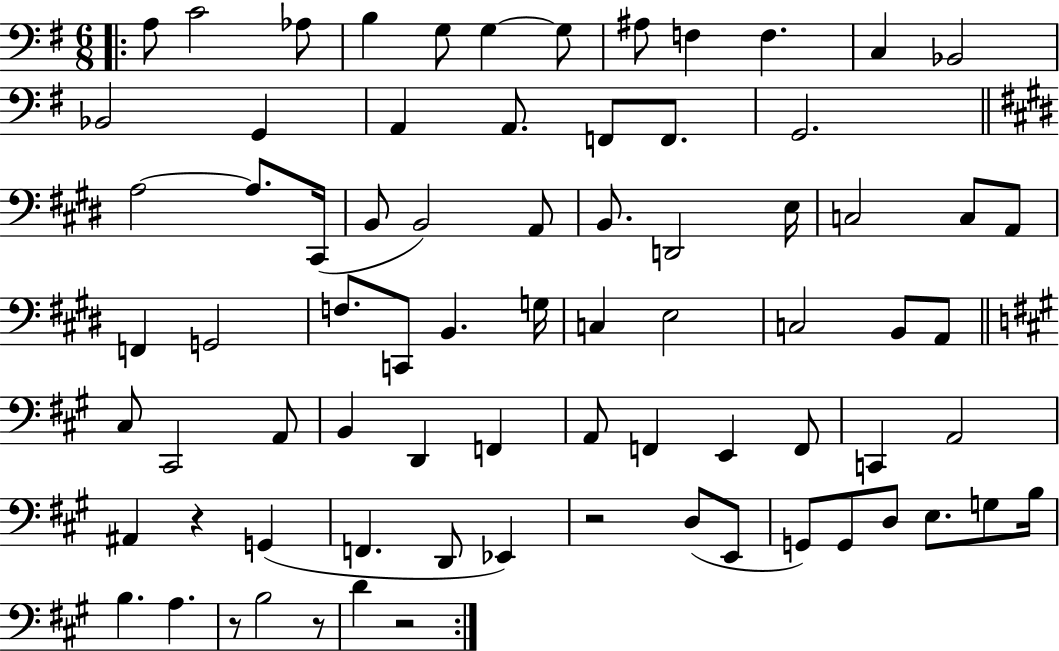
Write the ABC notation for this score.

X:1
T:
M:6/8
L:1/8
K:G clef=bass
|: A, C4 _A, | B,2 G, G,2- G, | ^A, =F,2 =F,3 | C,2 _B,,4 |
_B,,4 G,,2 | A,,2 A,,3/2 =F,, =F,,3/2 | G,,6 ||
K:E clef=bass
A,4- A,3/2 (C,,/2 | B,, B,,4) A,, | B,,3/2 =D,,4 E,/2 | =C,4 =C, A,, |
=F,,2 =G,,4 | =F,3/2 =C,, B,,3 =G,/2 | =C,2 E,4 | =C,4 B,, A,, ||
K:A clef=bass
C, C,,4 A,, | B,,2 D,,2 =F,,2 | A,, =F,,2 E,,2 =F,, | =C,,2 A,,4 |
^A,,2 z2 (=G,,2 | =F,,3 D,, _E,,2) | z4 (D, E,, | =G,,) =G,, D, E,3/2 =G, B,/2 |
B,3 A,3 | z B,4 z | D2 z4 :|